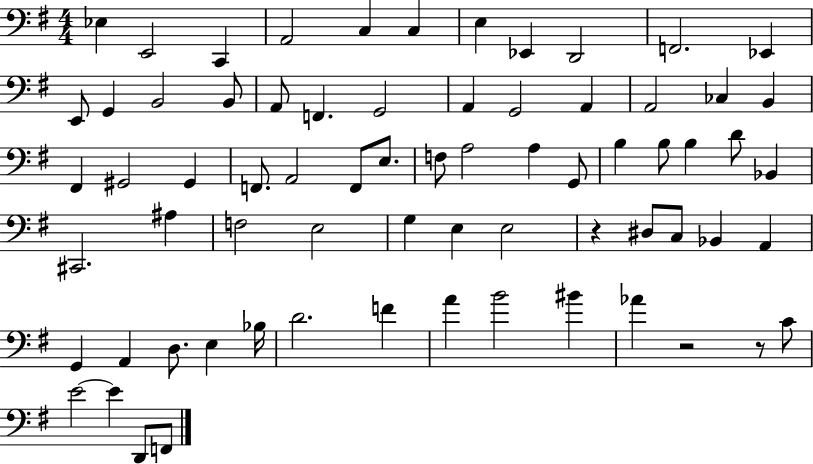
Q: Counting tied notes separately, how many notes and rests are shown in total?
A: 70